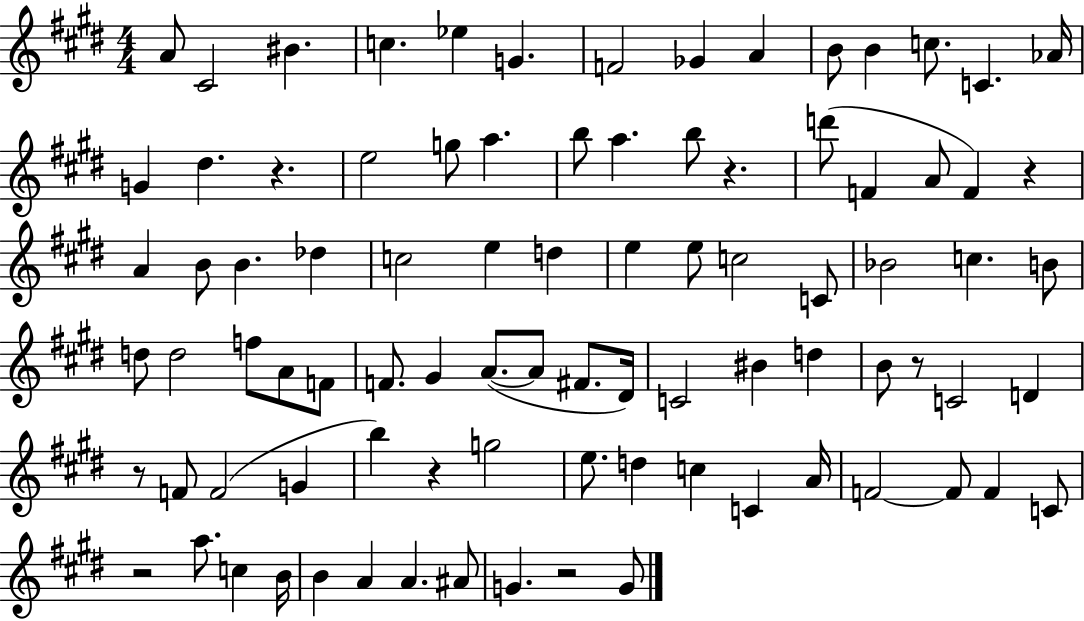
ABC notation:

X:1
T:
M:4/4
L:1/8
K:E
A C4 ^B3 | =c3 _e2 =G3 | =F4 _G2 A2 | B B2 =c3/2 =C3 _A/2 |
=G2 d3 z3 | e4 =g a3 | b a3 b z3 | (=d' =F2 A =F2) z2 |
A2 B B3 _d2 | =c4 e2 =d2 | e2 e =c4 =C | _B4 =c3 =B |
=d =d4 =f A =F | =F3/2 G2 (A3/2- A ^F3/2 D/2) | =C4 ^B2 =d2 | B z =C4 =D2 |
z =F (=F4 =G2 | b2) z2 =g4 | e3/2 =d2 =c2 =C2 A/2 | =F4- =F =F2 =C |
z4 a3/2 =c2 B/2 | B2 A2 A3 ^A | =G3 z4 =G |]